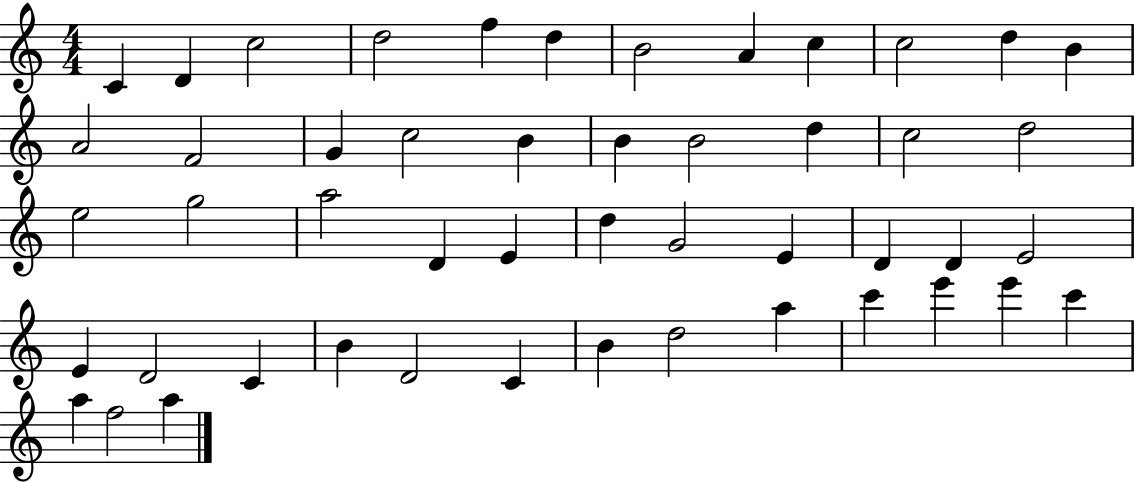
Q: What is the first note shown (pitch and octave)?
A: C4